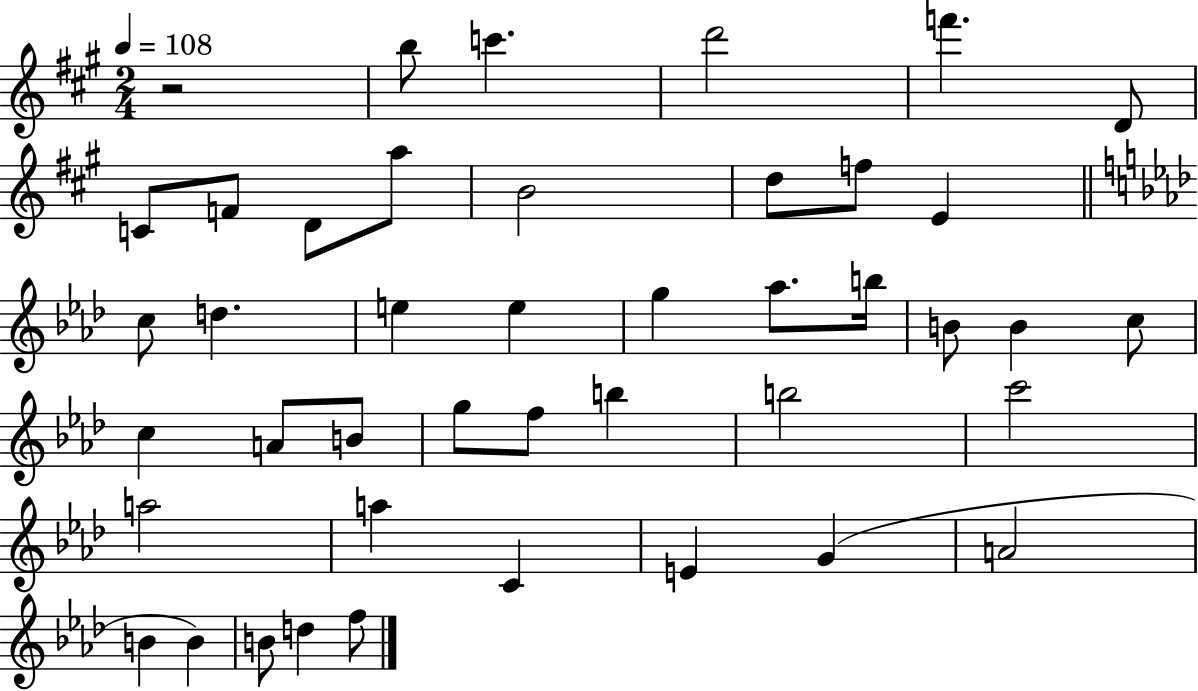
R/h B5/e C6/q. D6/h F6/q. D4/e C4/e F4/e D4/e A5/e B4/h D5/e F5/e E4/q C5/e D5/q. E5/q E5/q G5/q Ab5/e. B5/s B4/e B4/q C5/e C5/q A4/e B4/e G5/e F5/e B5/q B5/h C6/h A5/h A5/q C4/q E4/q G4/q A4/h B4/q B4/q B4/e D5/q F5/e